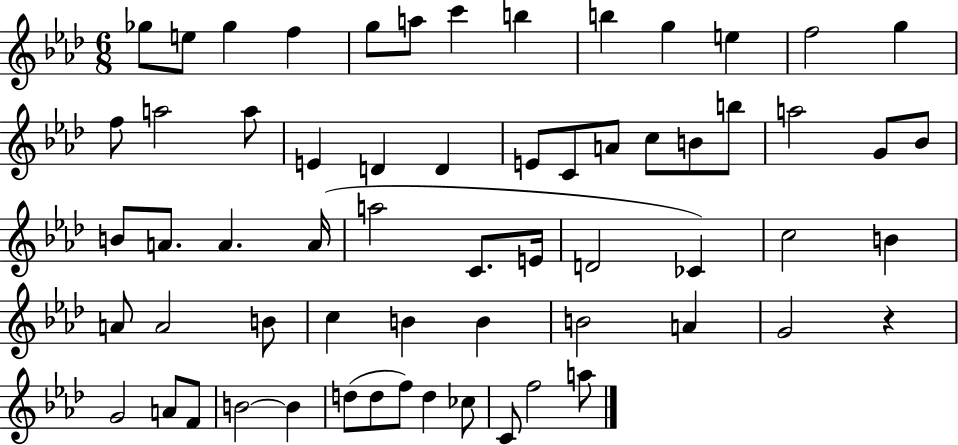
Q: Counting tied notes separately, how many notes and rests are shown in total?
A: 62